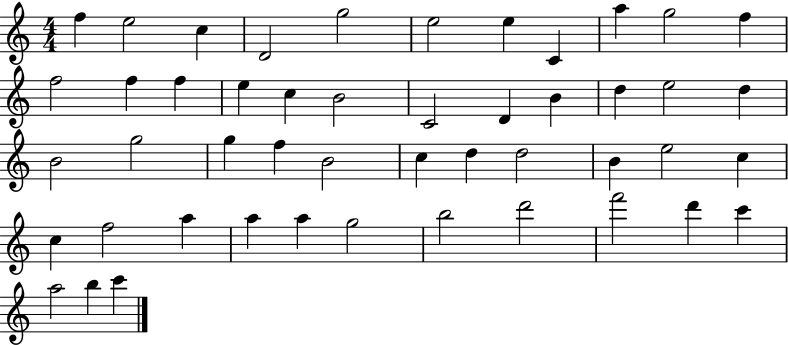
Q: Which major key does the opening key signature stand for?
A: C major